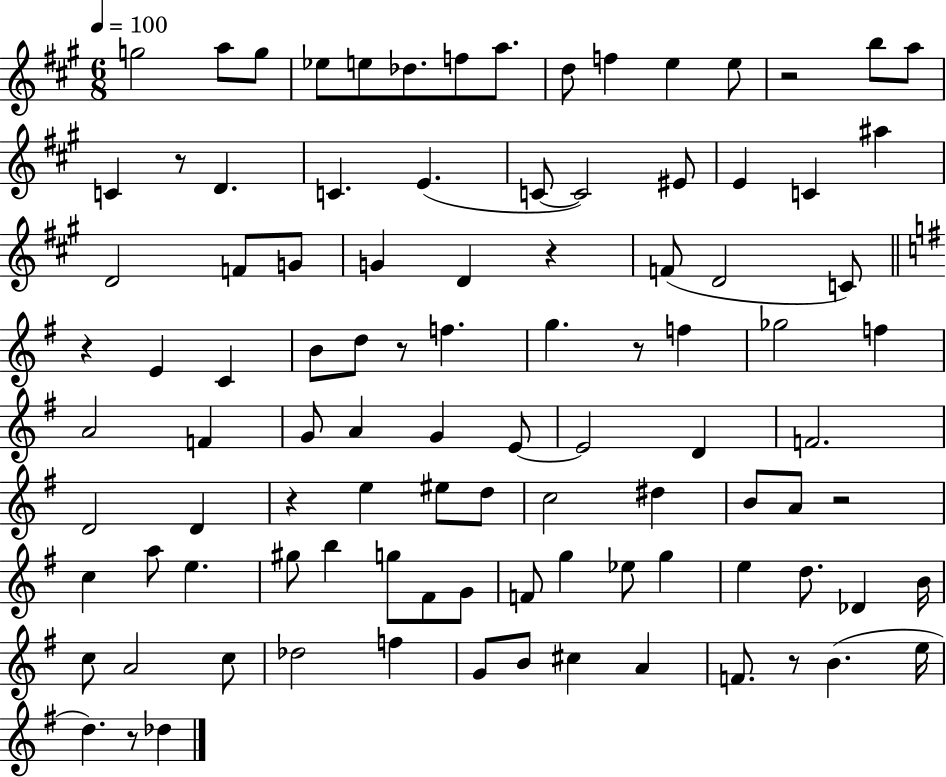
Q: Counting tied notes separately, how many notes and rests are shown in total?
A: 99